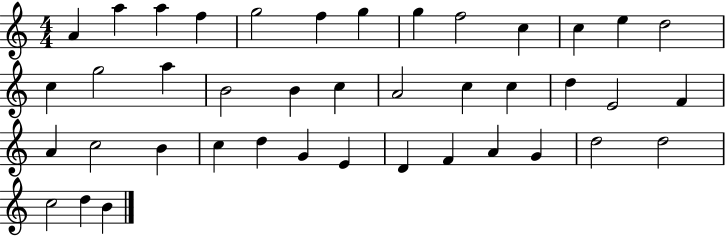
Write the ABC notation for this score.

X:1
T:
M:4/4
L:1/8
K:C
A2 a2 a2 f2 | g4 f2 g2 | g2 f4 c2 | c2 e2 d4 |
c2 g4 a2 | B4 B2 c2 | A4 c2 c2 | d2 E4 F2 |
A2 c4 B2 | c2 d2 G2 E2 | D2 F2 A2 G2 | d4 d4 |
c4 d2 B2 |]